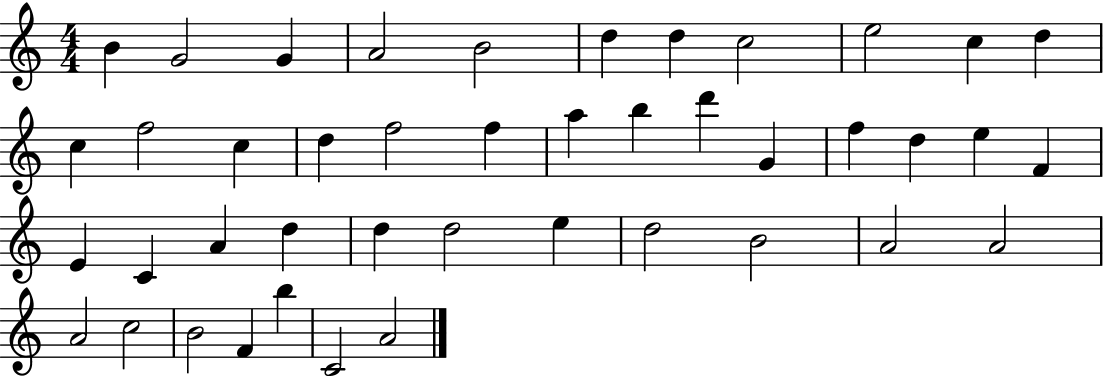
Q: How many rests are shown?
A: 0